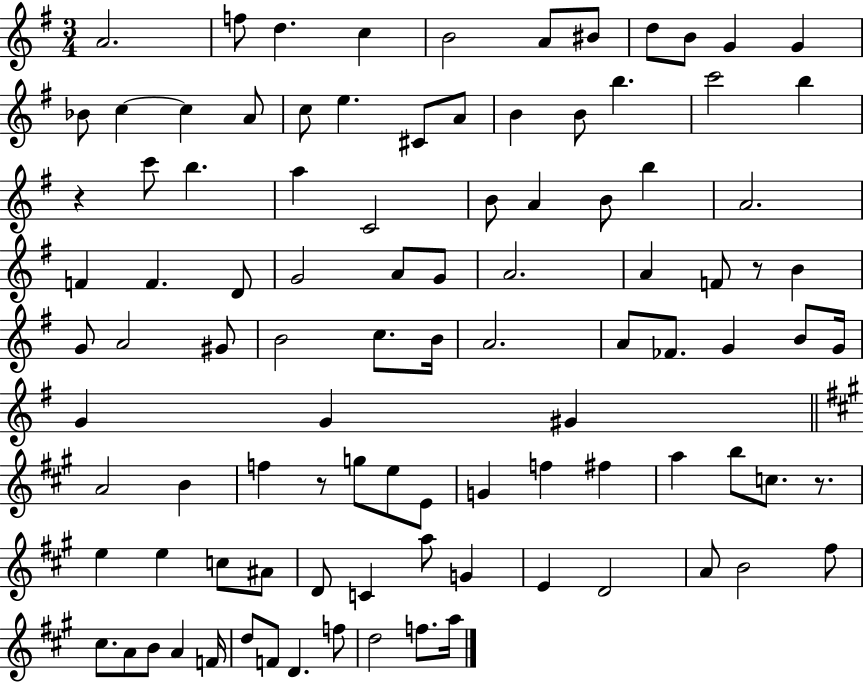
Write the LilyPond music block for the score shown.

{
  \clef treble
  \numericTimeSignature
  \time 3/4
  \key g \major
  a'2. | f''8 d''4. c''4 | b'2 a'8 bis'8 | d''8 b'8 g'4 g'4 | \break bes'8 c''4~ c''4 a'8 | c''8 e''4. cis'8 a'8 | b'4 b'8 b''4. | c'''2 b''4 | \break r4 c'''8 b''4. | a''4 c'2 | b'8 a'4 b'8 b''4 | a'2. | \break f'4 f'4. d'8 | g'2 a'8 g'8 | a'2. | a'4 f'8 r8 b'4 | \break g'8 a'2 gis'8 | b'2 c''8. b'16 | a'2. | a'8 fes'8. g'4 b'8 g'16 | \break g'4 g'4 gis'4 | \bar "||" \break \key a \major a'2 b'4 | f''4 r8 g''8 e''8 e'8 | g'4 f''4 fis''4 | a''4 b''8 c''8. r8. | \break e''4 e''4 c''8 ais'8 | d'8 c'4 a''8 g'4 | e'4 d'2 | a'8 b'2 fis''8 | \break cis''8. a'8 b'8 a'4 f'16 | d''8 f'8 d'4. f''8 | d''2 f''8. a''16 | \bar "|."
}